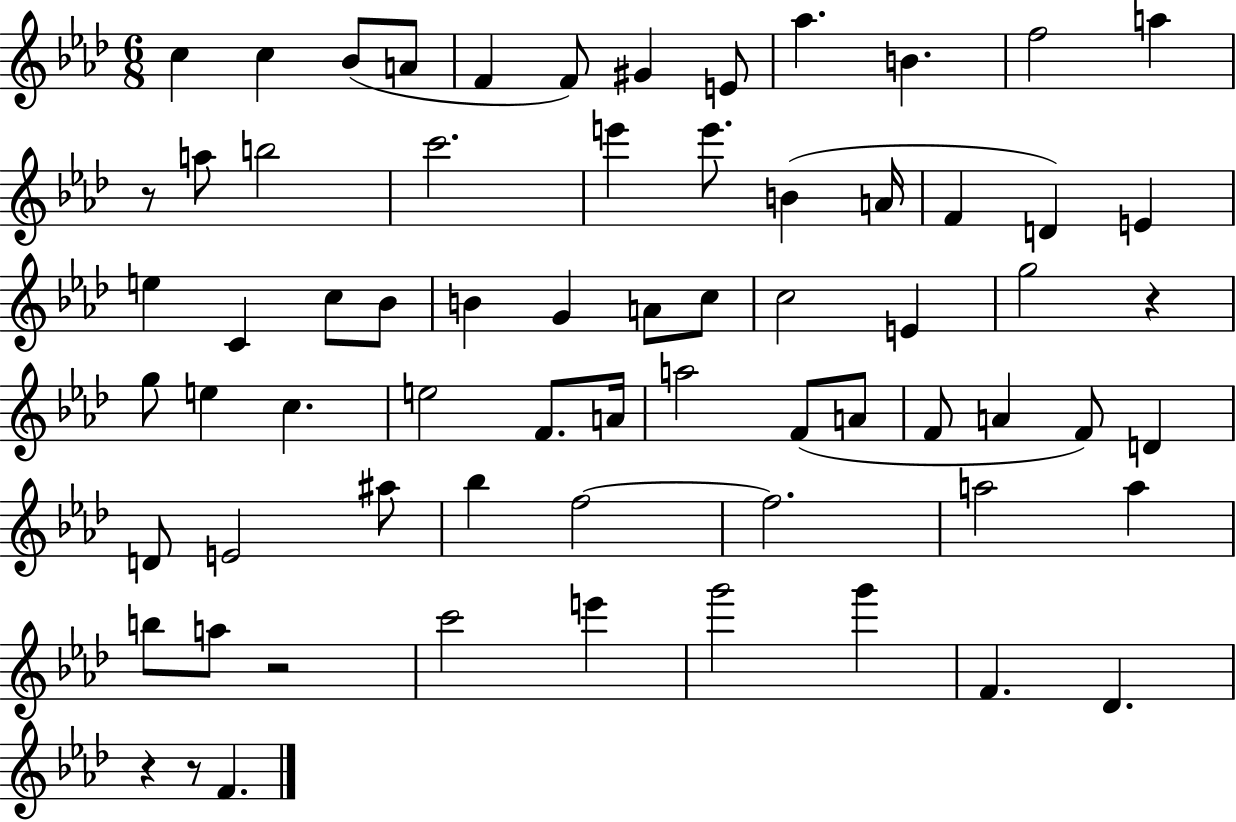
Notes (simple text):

C5/q C5/q Bb4/e A4/e F4/q F4/e G#4/q E4/e Ab5/q. B4/q. F5/h A5/q R/e A5/e B5/h C6/h. E6/q E6/e. B4/q A4/s F4/q D4/q E4/q E5/q C4/q C5/e Bb4/e B4/q G4/q A4/e C5/e C5/h E4/q G5/h R/q G5/e E5/q C5/q. E5/h F4/e. A4/s A5/h F4/e A4/e F4/e A4/q F4/e D4/q D4/e E4/h A#5/e Bb5/q F5/h F5/h. A5/h A5/q B5/e A5/e R/h C6/h E6/q G6/h G6/q F4/q. Db4/q. R/q R/e F4/q.